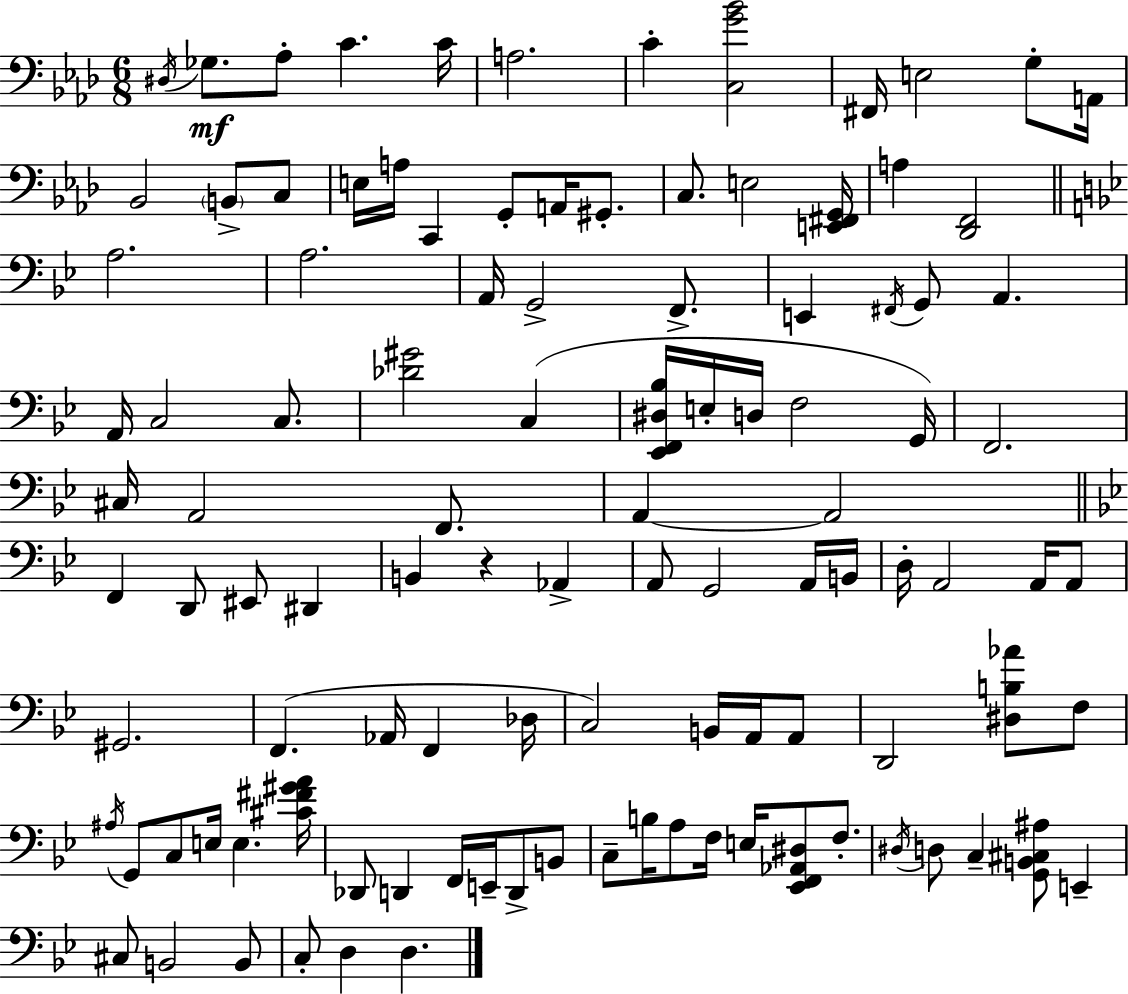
X:1
T:
M:6/8
L:1/8
K:Fm clef=bass
{/^D,/2} !mf!_G,3/2 .A, C3 C/2 | =A,6 | .C2 [C,GB]4 | ^F,,/2 =E,4 .G, =A,,/2 |
B,,4 !accent!=B,, C, | =E,/2 =A,/2 C,,2 .G,, =A,,/2 .^G,,3/2 | C,3/2 =E,4 [=E,,^F,,G,,]/2 | =A,2 [D,,F,,]4 ||
K:Gm clef=bass
A,6 | A,6 | A,,/2 !accent!G,,4 !accent!F,,3/2 | =E,,2 {/^F,,/2} G,, A,,3 |
A,,/2 C,4 C,3/2 | [_D^G]4 (C,2 | [E,,F,,^D,B,]/2 .=E,/2 =D,/2 F,4 G,,/2) | F,,6 |
^C,/2 A,,4 F,,3/2 | A,,2- A,,4 ||
K:Gm clef=bass
F,,2 D,, ^E,, ^D,,2 | =B,,2 z2 !accent!_A,,2 | A,, G,,4 A,,/2 =B,,/2 | .D,/2 A,,4 A,,/2 A,, |
^G,,6 | (F,,3 _A,,/2 F,,2 _D,/2 | C,4) =B,,/2 A,,/2 A,, | D,,4 [^D,=B,_A] F, |
{/^A,/2} G,, C, =E,/2 =E,3 [^C^F^G=A]/2 | _D,, =D,,2 F,,/2 !tenuto!=E,,/2 !accent!=D,, =B,, | !tenuto!C, =B,/2 A, F,/2 =E,/2 [_E,,F,,_A,,^D,] .F,3/2 | {/^D,/2} =D, !tenuto!C,2 [G,,=B,,^C,^A,] !tenuto!=E,,2 |
^C, =B,,4 =B,, | .C, D,2 D,3 |]